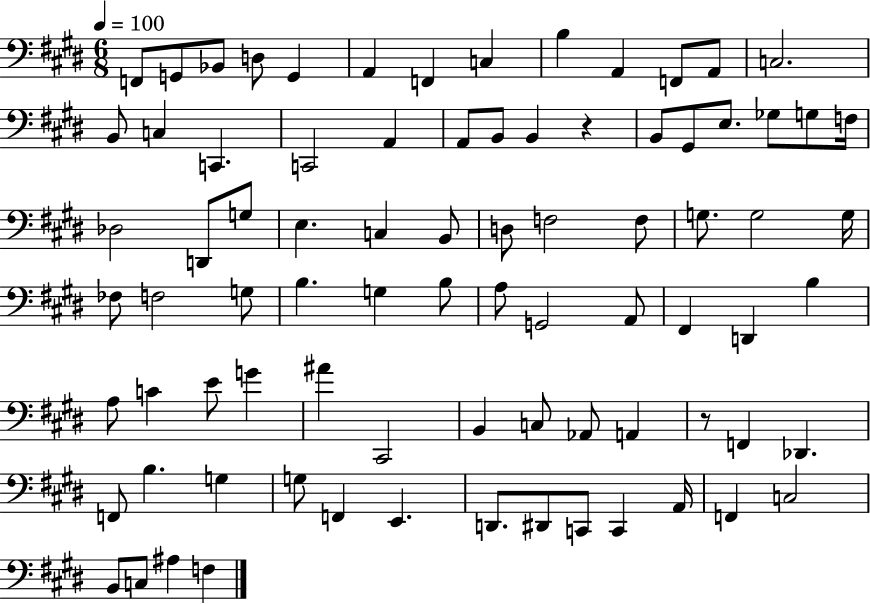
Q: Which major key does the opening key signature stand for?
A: E major